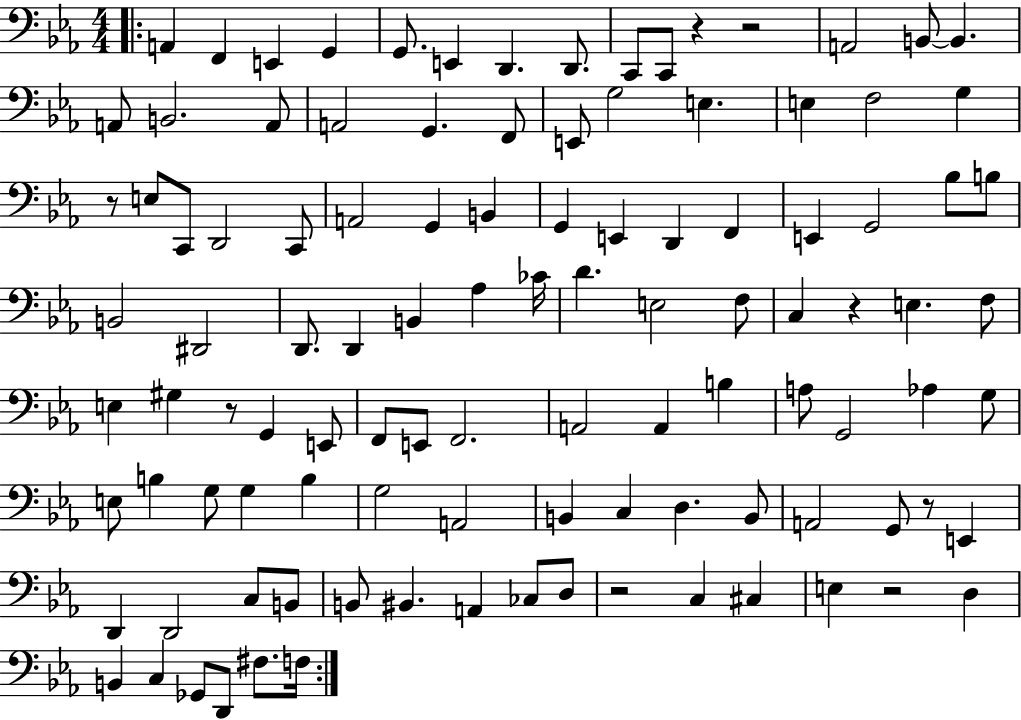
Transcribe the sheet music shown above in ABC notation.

X:1
T:
M:4/4
L:1/8
K:Eb clef=bass
|: =A,,2 F,,2 =E,,2 G,,2 | G,,3/2 =E,,2 D,,3 D,,3/2 | C,, C,, z2 z4 | =A,,4 =B,,- =B,,3 |
=A,, =B,,6 =A,, | =A,,4 G,,3 F,, | =E,, G,4 =E,3 | =E,2 F,4 G,2 |
z =E, C,, D,,4 C,, | =A,,4 G,,2 =B,,2 | G,,2 =E,,2 D,,2 F,,2 | =E,,2 G,,4 B, =B, |
=B,,4 ^D,,4 | D,,3/2 D,,2 =B,,2 A,2 _C/2 | D3 =E,4 F, | C,2 z2 =E,3 F, |
=E,2 ^G,2 z =G,,2 =E,, | F,, =E,, F,,6 | =A,,4 =A,,2 =B,2 | =A, G,,4 _A,2 G, |
=E, =B,2 G, G,2 =B,2 | G,4 =A,,4 | =B,,2 C,2 D,3 =B,, | =A,,4 G,, z =E,,2 |
D,,2 D,,4 C, =B,, | =B,, ^B,,3 =A,,2 _C, D, | z4 C,2 ^C,2 | =E,2 z4 D,2 |
=B,,2 C,2 _G,, D,, ^F,3/2 =F,/2 :|